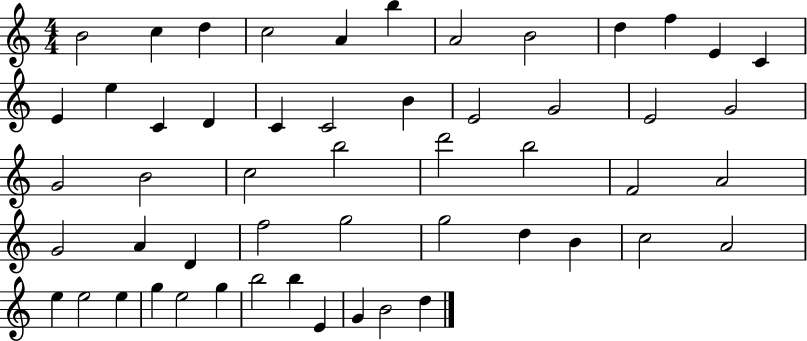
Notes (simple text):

B4/h C5/q D5/q C5/h A4/q B5/q A4/h B4/h D5/q F5/q E4/q C4/q E4/q E5/q C4/q D4/q C4/q C4/h B4/q E4/h G4/h E4/h G4/h G4/h B4/h C5/h B5/h D6/h B5/h F4/h A4/h G4/h A4/q D4/q F5/h G5/h G5/h D5/q B4/q C5/h A4/h E5/q E5/h E5/q G5/q E5/h G5/q B5/h B5/q E4/q G4/q B4/h D5/q